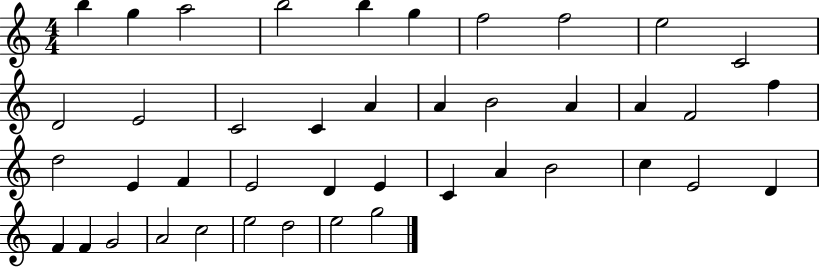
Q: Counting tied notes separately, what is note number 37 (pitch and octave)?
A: A4